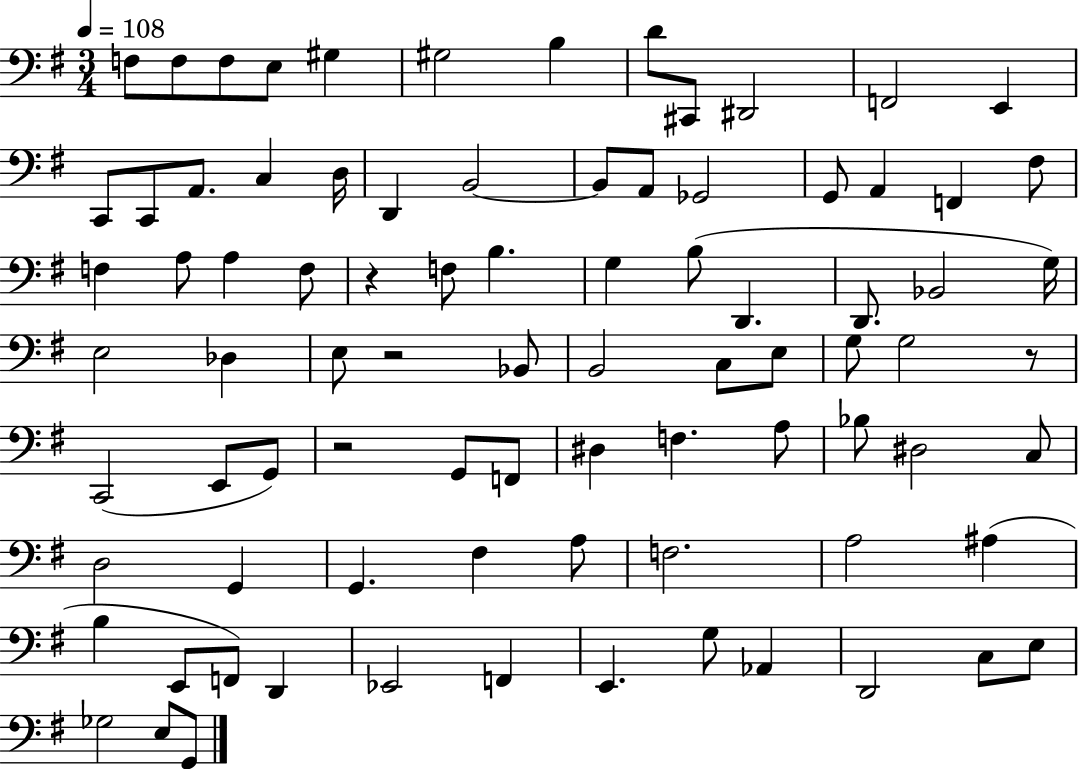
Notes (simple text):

F3/e F3/e F3/e E3/e G#3/q G#3/h B3/q D4/e C#2/e D#2/h F2/h E2/q C2/e C2/e A2/e. C3/q D3/s D2/q B2/h B2/e A2/e Gb2/h G2/e A2/q F2/q F#3/e F3/q A3/e A3/q F3/e R/q F3/e B3/q. G3/q B3/e D2/q. D2/e. Bb2/h G3/s E3/h Db3/q E3/e R/h Bb2/e B2/h C3/e E3/e G3/e G3/h R/e C2/h E2/e G2/e R/h G2/e F2/e D#3/q F3/q. A3/e Bb3/e D#3/h C3/e D3/h G2/q G2/q. F#3/q A3/e F3/h. A3/h A#3/q B3/q E2/e F2/e D2/q Eb2/h F2/q E2/q. G3/e Ab2/q D2/h C3/e E3/e Gb3/h E3/e G2/e